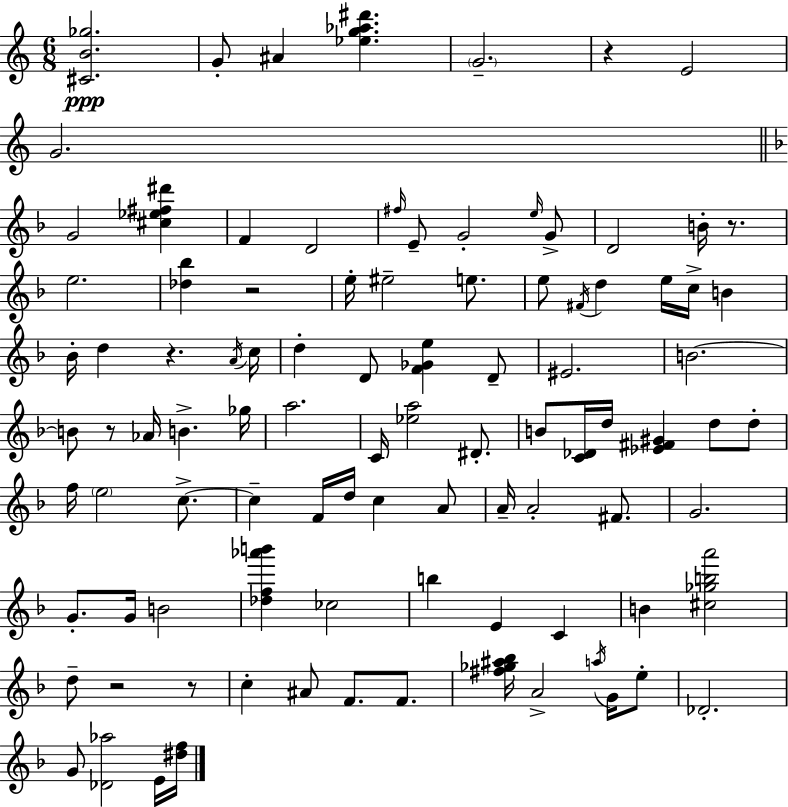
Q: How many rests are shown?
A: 7